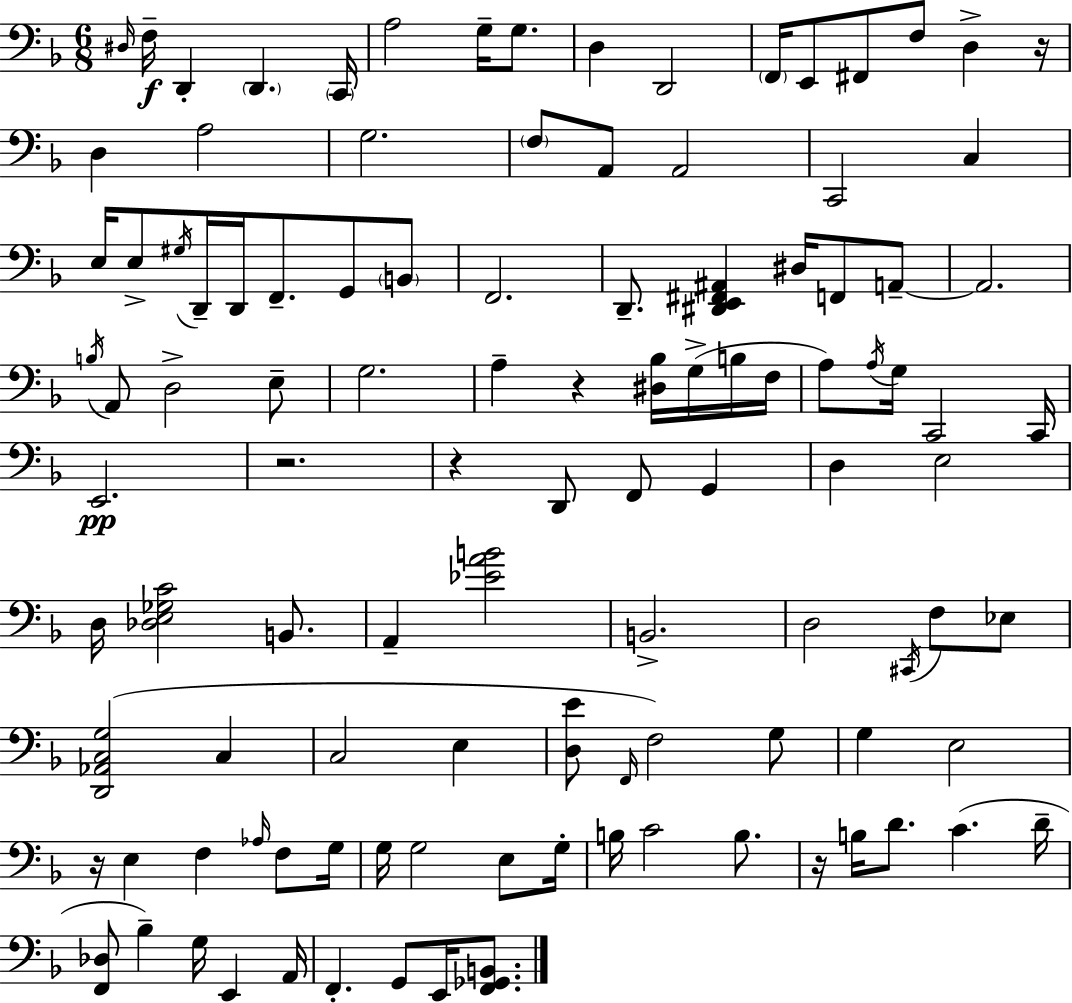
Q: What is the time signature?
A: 6/8